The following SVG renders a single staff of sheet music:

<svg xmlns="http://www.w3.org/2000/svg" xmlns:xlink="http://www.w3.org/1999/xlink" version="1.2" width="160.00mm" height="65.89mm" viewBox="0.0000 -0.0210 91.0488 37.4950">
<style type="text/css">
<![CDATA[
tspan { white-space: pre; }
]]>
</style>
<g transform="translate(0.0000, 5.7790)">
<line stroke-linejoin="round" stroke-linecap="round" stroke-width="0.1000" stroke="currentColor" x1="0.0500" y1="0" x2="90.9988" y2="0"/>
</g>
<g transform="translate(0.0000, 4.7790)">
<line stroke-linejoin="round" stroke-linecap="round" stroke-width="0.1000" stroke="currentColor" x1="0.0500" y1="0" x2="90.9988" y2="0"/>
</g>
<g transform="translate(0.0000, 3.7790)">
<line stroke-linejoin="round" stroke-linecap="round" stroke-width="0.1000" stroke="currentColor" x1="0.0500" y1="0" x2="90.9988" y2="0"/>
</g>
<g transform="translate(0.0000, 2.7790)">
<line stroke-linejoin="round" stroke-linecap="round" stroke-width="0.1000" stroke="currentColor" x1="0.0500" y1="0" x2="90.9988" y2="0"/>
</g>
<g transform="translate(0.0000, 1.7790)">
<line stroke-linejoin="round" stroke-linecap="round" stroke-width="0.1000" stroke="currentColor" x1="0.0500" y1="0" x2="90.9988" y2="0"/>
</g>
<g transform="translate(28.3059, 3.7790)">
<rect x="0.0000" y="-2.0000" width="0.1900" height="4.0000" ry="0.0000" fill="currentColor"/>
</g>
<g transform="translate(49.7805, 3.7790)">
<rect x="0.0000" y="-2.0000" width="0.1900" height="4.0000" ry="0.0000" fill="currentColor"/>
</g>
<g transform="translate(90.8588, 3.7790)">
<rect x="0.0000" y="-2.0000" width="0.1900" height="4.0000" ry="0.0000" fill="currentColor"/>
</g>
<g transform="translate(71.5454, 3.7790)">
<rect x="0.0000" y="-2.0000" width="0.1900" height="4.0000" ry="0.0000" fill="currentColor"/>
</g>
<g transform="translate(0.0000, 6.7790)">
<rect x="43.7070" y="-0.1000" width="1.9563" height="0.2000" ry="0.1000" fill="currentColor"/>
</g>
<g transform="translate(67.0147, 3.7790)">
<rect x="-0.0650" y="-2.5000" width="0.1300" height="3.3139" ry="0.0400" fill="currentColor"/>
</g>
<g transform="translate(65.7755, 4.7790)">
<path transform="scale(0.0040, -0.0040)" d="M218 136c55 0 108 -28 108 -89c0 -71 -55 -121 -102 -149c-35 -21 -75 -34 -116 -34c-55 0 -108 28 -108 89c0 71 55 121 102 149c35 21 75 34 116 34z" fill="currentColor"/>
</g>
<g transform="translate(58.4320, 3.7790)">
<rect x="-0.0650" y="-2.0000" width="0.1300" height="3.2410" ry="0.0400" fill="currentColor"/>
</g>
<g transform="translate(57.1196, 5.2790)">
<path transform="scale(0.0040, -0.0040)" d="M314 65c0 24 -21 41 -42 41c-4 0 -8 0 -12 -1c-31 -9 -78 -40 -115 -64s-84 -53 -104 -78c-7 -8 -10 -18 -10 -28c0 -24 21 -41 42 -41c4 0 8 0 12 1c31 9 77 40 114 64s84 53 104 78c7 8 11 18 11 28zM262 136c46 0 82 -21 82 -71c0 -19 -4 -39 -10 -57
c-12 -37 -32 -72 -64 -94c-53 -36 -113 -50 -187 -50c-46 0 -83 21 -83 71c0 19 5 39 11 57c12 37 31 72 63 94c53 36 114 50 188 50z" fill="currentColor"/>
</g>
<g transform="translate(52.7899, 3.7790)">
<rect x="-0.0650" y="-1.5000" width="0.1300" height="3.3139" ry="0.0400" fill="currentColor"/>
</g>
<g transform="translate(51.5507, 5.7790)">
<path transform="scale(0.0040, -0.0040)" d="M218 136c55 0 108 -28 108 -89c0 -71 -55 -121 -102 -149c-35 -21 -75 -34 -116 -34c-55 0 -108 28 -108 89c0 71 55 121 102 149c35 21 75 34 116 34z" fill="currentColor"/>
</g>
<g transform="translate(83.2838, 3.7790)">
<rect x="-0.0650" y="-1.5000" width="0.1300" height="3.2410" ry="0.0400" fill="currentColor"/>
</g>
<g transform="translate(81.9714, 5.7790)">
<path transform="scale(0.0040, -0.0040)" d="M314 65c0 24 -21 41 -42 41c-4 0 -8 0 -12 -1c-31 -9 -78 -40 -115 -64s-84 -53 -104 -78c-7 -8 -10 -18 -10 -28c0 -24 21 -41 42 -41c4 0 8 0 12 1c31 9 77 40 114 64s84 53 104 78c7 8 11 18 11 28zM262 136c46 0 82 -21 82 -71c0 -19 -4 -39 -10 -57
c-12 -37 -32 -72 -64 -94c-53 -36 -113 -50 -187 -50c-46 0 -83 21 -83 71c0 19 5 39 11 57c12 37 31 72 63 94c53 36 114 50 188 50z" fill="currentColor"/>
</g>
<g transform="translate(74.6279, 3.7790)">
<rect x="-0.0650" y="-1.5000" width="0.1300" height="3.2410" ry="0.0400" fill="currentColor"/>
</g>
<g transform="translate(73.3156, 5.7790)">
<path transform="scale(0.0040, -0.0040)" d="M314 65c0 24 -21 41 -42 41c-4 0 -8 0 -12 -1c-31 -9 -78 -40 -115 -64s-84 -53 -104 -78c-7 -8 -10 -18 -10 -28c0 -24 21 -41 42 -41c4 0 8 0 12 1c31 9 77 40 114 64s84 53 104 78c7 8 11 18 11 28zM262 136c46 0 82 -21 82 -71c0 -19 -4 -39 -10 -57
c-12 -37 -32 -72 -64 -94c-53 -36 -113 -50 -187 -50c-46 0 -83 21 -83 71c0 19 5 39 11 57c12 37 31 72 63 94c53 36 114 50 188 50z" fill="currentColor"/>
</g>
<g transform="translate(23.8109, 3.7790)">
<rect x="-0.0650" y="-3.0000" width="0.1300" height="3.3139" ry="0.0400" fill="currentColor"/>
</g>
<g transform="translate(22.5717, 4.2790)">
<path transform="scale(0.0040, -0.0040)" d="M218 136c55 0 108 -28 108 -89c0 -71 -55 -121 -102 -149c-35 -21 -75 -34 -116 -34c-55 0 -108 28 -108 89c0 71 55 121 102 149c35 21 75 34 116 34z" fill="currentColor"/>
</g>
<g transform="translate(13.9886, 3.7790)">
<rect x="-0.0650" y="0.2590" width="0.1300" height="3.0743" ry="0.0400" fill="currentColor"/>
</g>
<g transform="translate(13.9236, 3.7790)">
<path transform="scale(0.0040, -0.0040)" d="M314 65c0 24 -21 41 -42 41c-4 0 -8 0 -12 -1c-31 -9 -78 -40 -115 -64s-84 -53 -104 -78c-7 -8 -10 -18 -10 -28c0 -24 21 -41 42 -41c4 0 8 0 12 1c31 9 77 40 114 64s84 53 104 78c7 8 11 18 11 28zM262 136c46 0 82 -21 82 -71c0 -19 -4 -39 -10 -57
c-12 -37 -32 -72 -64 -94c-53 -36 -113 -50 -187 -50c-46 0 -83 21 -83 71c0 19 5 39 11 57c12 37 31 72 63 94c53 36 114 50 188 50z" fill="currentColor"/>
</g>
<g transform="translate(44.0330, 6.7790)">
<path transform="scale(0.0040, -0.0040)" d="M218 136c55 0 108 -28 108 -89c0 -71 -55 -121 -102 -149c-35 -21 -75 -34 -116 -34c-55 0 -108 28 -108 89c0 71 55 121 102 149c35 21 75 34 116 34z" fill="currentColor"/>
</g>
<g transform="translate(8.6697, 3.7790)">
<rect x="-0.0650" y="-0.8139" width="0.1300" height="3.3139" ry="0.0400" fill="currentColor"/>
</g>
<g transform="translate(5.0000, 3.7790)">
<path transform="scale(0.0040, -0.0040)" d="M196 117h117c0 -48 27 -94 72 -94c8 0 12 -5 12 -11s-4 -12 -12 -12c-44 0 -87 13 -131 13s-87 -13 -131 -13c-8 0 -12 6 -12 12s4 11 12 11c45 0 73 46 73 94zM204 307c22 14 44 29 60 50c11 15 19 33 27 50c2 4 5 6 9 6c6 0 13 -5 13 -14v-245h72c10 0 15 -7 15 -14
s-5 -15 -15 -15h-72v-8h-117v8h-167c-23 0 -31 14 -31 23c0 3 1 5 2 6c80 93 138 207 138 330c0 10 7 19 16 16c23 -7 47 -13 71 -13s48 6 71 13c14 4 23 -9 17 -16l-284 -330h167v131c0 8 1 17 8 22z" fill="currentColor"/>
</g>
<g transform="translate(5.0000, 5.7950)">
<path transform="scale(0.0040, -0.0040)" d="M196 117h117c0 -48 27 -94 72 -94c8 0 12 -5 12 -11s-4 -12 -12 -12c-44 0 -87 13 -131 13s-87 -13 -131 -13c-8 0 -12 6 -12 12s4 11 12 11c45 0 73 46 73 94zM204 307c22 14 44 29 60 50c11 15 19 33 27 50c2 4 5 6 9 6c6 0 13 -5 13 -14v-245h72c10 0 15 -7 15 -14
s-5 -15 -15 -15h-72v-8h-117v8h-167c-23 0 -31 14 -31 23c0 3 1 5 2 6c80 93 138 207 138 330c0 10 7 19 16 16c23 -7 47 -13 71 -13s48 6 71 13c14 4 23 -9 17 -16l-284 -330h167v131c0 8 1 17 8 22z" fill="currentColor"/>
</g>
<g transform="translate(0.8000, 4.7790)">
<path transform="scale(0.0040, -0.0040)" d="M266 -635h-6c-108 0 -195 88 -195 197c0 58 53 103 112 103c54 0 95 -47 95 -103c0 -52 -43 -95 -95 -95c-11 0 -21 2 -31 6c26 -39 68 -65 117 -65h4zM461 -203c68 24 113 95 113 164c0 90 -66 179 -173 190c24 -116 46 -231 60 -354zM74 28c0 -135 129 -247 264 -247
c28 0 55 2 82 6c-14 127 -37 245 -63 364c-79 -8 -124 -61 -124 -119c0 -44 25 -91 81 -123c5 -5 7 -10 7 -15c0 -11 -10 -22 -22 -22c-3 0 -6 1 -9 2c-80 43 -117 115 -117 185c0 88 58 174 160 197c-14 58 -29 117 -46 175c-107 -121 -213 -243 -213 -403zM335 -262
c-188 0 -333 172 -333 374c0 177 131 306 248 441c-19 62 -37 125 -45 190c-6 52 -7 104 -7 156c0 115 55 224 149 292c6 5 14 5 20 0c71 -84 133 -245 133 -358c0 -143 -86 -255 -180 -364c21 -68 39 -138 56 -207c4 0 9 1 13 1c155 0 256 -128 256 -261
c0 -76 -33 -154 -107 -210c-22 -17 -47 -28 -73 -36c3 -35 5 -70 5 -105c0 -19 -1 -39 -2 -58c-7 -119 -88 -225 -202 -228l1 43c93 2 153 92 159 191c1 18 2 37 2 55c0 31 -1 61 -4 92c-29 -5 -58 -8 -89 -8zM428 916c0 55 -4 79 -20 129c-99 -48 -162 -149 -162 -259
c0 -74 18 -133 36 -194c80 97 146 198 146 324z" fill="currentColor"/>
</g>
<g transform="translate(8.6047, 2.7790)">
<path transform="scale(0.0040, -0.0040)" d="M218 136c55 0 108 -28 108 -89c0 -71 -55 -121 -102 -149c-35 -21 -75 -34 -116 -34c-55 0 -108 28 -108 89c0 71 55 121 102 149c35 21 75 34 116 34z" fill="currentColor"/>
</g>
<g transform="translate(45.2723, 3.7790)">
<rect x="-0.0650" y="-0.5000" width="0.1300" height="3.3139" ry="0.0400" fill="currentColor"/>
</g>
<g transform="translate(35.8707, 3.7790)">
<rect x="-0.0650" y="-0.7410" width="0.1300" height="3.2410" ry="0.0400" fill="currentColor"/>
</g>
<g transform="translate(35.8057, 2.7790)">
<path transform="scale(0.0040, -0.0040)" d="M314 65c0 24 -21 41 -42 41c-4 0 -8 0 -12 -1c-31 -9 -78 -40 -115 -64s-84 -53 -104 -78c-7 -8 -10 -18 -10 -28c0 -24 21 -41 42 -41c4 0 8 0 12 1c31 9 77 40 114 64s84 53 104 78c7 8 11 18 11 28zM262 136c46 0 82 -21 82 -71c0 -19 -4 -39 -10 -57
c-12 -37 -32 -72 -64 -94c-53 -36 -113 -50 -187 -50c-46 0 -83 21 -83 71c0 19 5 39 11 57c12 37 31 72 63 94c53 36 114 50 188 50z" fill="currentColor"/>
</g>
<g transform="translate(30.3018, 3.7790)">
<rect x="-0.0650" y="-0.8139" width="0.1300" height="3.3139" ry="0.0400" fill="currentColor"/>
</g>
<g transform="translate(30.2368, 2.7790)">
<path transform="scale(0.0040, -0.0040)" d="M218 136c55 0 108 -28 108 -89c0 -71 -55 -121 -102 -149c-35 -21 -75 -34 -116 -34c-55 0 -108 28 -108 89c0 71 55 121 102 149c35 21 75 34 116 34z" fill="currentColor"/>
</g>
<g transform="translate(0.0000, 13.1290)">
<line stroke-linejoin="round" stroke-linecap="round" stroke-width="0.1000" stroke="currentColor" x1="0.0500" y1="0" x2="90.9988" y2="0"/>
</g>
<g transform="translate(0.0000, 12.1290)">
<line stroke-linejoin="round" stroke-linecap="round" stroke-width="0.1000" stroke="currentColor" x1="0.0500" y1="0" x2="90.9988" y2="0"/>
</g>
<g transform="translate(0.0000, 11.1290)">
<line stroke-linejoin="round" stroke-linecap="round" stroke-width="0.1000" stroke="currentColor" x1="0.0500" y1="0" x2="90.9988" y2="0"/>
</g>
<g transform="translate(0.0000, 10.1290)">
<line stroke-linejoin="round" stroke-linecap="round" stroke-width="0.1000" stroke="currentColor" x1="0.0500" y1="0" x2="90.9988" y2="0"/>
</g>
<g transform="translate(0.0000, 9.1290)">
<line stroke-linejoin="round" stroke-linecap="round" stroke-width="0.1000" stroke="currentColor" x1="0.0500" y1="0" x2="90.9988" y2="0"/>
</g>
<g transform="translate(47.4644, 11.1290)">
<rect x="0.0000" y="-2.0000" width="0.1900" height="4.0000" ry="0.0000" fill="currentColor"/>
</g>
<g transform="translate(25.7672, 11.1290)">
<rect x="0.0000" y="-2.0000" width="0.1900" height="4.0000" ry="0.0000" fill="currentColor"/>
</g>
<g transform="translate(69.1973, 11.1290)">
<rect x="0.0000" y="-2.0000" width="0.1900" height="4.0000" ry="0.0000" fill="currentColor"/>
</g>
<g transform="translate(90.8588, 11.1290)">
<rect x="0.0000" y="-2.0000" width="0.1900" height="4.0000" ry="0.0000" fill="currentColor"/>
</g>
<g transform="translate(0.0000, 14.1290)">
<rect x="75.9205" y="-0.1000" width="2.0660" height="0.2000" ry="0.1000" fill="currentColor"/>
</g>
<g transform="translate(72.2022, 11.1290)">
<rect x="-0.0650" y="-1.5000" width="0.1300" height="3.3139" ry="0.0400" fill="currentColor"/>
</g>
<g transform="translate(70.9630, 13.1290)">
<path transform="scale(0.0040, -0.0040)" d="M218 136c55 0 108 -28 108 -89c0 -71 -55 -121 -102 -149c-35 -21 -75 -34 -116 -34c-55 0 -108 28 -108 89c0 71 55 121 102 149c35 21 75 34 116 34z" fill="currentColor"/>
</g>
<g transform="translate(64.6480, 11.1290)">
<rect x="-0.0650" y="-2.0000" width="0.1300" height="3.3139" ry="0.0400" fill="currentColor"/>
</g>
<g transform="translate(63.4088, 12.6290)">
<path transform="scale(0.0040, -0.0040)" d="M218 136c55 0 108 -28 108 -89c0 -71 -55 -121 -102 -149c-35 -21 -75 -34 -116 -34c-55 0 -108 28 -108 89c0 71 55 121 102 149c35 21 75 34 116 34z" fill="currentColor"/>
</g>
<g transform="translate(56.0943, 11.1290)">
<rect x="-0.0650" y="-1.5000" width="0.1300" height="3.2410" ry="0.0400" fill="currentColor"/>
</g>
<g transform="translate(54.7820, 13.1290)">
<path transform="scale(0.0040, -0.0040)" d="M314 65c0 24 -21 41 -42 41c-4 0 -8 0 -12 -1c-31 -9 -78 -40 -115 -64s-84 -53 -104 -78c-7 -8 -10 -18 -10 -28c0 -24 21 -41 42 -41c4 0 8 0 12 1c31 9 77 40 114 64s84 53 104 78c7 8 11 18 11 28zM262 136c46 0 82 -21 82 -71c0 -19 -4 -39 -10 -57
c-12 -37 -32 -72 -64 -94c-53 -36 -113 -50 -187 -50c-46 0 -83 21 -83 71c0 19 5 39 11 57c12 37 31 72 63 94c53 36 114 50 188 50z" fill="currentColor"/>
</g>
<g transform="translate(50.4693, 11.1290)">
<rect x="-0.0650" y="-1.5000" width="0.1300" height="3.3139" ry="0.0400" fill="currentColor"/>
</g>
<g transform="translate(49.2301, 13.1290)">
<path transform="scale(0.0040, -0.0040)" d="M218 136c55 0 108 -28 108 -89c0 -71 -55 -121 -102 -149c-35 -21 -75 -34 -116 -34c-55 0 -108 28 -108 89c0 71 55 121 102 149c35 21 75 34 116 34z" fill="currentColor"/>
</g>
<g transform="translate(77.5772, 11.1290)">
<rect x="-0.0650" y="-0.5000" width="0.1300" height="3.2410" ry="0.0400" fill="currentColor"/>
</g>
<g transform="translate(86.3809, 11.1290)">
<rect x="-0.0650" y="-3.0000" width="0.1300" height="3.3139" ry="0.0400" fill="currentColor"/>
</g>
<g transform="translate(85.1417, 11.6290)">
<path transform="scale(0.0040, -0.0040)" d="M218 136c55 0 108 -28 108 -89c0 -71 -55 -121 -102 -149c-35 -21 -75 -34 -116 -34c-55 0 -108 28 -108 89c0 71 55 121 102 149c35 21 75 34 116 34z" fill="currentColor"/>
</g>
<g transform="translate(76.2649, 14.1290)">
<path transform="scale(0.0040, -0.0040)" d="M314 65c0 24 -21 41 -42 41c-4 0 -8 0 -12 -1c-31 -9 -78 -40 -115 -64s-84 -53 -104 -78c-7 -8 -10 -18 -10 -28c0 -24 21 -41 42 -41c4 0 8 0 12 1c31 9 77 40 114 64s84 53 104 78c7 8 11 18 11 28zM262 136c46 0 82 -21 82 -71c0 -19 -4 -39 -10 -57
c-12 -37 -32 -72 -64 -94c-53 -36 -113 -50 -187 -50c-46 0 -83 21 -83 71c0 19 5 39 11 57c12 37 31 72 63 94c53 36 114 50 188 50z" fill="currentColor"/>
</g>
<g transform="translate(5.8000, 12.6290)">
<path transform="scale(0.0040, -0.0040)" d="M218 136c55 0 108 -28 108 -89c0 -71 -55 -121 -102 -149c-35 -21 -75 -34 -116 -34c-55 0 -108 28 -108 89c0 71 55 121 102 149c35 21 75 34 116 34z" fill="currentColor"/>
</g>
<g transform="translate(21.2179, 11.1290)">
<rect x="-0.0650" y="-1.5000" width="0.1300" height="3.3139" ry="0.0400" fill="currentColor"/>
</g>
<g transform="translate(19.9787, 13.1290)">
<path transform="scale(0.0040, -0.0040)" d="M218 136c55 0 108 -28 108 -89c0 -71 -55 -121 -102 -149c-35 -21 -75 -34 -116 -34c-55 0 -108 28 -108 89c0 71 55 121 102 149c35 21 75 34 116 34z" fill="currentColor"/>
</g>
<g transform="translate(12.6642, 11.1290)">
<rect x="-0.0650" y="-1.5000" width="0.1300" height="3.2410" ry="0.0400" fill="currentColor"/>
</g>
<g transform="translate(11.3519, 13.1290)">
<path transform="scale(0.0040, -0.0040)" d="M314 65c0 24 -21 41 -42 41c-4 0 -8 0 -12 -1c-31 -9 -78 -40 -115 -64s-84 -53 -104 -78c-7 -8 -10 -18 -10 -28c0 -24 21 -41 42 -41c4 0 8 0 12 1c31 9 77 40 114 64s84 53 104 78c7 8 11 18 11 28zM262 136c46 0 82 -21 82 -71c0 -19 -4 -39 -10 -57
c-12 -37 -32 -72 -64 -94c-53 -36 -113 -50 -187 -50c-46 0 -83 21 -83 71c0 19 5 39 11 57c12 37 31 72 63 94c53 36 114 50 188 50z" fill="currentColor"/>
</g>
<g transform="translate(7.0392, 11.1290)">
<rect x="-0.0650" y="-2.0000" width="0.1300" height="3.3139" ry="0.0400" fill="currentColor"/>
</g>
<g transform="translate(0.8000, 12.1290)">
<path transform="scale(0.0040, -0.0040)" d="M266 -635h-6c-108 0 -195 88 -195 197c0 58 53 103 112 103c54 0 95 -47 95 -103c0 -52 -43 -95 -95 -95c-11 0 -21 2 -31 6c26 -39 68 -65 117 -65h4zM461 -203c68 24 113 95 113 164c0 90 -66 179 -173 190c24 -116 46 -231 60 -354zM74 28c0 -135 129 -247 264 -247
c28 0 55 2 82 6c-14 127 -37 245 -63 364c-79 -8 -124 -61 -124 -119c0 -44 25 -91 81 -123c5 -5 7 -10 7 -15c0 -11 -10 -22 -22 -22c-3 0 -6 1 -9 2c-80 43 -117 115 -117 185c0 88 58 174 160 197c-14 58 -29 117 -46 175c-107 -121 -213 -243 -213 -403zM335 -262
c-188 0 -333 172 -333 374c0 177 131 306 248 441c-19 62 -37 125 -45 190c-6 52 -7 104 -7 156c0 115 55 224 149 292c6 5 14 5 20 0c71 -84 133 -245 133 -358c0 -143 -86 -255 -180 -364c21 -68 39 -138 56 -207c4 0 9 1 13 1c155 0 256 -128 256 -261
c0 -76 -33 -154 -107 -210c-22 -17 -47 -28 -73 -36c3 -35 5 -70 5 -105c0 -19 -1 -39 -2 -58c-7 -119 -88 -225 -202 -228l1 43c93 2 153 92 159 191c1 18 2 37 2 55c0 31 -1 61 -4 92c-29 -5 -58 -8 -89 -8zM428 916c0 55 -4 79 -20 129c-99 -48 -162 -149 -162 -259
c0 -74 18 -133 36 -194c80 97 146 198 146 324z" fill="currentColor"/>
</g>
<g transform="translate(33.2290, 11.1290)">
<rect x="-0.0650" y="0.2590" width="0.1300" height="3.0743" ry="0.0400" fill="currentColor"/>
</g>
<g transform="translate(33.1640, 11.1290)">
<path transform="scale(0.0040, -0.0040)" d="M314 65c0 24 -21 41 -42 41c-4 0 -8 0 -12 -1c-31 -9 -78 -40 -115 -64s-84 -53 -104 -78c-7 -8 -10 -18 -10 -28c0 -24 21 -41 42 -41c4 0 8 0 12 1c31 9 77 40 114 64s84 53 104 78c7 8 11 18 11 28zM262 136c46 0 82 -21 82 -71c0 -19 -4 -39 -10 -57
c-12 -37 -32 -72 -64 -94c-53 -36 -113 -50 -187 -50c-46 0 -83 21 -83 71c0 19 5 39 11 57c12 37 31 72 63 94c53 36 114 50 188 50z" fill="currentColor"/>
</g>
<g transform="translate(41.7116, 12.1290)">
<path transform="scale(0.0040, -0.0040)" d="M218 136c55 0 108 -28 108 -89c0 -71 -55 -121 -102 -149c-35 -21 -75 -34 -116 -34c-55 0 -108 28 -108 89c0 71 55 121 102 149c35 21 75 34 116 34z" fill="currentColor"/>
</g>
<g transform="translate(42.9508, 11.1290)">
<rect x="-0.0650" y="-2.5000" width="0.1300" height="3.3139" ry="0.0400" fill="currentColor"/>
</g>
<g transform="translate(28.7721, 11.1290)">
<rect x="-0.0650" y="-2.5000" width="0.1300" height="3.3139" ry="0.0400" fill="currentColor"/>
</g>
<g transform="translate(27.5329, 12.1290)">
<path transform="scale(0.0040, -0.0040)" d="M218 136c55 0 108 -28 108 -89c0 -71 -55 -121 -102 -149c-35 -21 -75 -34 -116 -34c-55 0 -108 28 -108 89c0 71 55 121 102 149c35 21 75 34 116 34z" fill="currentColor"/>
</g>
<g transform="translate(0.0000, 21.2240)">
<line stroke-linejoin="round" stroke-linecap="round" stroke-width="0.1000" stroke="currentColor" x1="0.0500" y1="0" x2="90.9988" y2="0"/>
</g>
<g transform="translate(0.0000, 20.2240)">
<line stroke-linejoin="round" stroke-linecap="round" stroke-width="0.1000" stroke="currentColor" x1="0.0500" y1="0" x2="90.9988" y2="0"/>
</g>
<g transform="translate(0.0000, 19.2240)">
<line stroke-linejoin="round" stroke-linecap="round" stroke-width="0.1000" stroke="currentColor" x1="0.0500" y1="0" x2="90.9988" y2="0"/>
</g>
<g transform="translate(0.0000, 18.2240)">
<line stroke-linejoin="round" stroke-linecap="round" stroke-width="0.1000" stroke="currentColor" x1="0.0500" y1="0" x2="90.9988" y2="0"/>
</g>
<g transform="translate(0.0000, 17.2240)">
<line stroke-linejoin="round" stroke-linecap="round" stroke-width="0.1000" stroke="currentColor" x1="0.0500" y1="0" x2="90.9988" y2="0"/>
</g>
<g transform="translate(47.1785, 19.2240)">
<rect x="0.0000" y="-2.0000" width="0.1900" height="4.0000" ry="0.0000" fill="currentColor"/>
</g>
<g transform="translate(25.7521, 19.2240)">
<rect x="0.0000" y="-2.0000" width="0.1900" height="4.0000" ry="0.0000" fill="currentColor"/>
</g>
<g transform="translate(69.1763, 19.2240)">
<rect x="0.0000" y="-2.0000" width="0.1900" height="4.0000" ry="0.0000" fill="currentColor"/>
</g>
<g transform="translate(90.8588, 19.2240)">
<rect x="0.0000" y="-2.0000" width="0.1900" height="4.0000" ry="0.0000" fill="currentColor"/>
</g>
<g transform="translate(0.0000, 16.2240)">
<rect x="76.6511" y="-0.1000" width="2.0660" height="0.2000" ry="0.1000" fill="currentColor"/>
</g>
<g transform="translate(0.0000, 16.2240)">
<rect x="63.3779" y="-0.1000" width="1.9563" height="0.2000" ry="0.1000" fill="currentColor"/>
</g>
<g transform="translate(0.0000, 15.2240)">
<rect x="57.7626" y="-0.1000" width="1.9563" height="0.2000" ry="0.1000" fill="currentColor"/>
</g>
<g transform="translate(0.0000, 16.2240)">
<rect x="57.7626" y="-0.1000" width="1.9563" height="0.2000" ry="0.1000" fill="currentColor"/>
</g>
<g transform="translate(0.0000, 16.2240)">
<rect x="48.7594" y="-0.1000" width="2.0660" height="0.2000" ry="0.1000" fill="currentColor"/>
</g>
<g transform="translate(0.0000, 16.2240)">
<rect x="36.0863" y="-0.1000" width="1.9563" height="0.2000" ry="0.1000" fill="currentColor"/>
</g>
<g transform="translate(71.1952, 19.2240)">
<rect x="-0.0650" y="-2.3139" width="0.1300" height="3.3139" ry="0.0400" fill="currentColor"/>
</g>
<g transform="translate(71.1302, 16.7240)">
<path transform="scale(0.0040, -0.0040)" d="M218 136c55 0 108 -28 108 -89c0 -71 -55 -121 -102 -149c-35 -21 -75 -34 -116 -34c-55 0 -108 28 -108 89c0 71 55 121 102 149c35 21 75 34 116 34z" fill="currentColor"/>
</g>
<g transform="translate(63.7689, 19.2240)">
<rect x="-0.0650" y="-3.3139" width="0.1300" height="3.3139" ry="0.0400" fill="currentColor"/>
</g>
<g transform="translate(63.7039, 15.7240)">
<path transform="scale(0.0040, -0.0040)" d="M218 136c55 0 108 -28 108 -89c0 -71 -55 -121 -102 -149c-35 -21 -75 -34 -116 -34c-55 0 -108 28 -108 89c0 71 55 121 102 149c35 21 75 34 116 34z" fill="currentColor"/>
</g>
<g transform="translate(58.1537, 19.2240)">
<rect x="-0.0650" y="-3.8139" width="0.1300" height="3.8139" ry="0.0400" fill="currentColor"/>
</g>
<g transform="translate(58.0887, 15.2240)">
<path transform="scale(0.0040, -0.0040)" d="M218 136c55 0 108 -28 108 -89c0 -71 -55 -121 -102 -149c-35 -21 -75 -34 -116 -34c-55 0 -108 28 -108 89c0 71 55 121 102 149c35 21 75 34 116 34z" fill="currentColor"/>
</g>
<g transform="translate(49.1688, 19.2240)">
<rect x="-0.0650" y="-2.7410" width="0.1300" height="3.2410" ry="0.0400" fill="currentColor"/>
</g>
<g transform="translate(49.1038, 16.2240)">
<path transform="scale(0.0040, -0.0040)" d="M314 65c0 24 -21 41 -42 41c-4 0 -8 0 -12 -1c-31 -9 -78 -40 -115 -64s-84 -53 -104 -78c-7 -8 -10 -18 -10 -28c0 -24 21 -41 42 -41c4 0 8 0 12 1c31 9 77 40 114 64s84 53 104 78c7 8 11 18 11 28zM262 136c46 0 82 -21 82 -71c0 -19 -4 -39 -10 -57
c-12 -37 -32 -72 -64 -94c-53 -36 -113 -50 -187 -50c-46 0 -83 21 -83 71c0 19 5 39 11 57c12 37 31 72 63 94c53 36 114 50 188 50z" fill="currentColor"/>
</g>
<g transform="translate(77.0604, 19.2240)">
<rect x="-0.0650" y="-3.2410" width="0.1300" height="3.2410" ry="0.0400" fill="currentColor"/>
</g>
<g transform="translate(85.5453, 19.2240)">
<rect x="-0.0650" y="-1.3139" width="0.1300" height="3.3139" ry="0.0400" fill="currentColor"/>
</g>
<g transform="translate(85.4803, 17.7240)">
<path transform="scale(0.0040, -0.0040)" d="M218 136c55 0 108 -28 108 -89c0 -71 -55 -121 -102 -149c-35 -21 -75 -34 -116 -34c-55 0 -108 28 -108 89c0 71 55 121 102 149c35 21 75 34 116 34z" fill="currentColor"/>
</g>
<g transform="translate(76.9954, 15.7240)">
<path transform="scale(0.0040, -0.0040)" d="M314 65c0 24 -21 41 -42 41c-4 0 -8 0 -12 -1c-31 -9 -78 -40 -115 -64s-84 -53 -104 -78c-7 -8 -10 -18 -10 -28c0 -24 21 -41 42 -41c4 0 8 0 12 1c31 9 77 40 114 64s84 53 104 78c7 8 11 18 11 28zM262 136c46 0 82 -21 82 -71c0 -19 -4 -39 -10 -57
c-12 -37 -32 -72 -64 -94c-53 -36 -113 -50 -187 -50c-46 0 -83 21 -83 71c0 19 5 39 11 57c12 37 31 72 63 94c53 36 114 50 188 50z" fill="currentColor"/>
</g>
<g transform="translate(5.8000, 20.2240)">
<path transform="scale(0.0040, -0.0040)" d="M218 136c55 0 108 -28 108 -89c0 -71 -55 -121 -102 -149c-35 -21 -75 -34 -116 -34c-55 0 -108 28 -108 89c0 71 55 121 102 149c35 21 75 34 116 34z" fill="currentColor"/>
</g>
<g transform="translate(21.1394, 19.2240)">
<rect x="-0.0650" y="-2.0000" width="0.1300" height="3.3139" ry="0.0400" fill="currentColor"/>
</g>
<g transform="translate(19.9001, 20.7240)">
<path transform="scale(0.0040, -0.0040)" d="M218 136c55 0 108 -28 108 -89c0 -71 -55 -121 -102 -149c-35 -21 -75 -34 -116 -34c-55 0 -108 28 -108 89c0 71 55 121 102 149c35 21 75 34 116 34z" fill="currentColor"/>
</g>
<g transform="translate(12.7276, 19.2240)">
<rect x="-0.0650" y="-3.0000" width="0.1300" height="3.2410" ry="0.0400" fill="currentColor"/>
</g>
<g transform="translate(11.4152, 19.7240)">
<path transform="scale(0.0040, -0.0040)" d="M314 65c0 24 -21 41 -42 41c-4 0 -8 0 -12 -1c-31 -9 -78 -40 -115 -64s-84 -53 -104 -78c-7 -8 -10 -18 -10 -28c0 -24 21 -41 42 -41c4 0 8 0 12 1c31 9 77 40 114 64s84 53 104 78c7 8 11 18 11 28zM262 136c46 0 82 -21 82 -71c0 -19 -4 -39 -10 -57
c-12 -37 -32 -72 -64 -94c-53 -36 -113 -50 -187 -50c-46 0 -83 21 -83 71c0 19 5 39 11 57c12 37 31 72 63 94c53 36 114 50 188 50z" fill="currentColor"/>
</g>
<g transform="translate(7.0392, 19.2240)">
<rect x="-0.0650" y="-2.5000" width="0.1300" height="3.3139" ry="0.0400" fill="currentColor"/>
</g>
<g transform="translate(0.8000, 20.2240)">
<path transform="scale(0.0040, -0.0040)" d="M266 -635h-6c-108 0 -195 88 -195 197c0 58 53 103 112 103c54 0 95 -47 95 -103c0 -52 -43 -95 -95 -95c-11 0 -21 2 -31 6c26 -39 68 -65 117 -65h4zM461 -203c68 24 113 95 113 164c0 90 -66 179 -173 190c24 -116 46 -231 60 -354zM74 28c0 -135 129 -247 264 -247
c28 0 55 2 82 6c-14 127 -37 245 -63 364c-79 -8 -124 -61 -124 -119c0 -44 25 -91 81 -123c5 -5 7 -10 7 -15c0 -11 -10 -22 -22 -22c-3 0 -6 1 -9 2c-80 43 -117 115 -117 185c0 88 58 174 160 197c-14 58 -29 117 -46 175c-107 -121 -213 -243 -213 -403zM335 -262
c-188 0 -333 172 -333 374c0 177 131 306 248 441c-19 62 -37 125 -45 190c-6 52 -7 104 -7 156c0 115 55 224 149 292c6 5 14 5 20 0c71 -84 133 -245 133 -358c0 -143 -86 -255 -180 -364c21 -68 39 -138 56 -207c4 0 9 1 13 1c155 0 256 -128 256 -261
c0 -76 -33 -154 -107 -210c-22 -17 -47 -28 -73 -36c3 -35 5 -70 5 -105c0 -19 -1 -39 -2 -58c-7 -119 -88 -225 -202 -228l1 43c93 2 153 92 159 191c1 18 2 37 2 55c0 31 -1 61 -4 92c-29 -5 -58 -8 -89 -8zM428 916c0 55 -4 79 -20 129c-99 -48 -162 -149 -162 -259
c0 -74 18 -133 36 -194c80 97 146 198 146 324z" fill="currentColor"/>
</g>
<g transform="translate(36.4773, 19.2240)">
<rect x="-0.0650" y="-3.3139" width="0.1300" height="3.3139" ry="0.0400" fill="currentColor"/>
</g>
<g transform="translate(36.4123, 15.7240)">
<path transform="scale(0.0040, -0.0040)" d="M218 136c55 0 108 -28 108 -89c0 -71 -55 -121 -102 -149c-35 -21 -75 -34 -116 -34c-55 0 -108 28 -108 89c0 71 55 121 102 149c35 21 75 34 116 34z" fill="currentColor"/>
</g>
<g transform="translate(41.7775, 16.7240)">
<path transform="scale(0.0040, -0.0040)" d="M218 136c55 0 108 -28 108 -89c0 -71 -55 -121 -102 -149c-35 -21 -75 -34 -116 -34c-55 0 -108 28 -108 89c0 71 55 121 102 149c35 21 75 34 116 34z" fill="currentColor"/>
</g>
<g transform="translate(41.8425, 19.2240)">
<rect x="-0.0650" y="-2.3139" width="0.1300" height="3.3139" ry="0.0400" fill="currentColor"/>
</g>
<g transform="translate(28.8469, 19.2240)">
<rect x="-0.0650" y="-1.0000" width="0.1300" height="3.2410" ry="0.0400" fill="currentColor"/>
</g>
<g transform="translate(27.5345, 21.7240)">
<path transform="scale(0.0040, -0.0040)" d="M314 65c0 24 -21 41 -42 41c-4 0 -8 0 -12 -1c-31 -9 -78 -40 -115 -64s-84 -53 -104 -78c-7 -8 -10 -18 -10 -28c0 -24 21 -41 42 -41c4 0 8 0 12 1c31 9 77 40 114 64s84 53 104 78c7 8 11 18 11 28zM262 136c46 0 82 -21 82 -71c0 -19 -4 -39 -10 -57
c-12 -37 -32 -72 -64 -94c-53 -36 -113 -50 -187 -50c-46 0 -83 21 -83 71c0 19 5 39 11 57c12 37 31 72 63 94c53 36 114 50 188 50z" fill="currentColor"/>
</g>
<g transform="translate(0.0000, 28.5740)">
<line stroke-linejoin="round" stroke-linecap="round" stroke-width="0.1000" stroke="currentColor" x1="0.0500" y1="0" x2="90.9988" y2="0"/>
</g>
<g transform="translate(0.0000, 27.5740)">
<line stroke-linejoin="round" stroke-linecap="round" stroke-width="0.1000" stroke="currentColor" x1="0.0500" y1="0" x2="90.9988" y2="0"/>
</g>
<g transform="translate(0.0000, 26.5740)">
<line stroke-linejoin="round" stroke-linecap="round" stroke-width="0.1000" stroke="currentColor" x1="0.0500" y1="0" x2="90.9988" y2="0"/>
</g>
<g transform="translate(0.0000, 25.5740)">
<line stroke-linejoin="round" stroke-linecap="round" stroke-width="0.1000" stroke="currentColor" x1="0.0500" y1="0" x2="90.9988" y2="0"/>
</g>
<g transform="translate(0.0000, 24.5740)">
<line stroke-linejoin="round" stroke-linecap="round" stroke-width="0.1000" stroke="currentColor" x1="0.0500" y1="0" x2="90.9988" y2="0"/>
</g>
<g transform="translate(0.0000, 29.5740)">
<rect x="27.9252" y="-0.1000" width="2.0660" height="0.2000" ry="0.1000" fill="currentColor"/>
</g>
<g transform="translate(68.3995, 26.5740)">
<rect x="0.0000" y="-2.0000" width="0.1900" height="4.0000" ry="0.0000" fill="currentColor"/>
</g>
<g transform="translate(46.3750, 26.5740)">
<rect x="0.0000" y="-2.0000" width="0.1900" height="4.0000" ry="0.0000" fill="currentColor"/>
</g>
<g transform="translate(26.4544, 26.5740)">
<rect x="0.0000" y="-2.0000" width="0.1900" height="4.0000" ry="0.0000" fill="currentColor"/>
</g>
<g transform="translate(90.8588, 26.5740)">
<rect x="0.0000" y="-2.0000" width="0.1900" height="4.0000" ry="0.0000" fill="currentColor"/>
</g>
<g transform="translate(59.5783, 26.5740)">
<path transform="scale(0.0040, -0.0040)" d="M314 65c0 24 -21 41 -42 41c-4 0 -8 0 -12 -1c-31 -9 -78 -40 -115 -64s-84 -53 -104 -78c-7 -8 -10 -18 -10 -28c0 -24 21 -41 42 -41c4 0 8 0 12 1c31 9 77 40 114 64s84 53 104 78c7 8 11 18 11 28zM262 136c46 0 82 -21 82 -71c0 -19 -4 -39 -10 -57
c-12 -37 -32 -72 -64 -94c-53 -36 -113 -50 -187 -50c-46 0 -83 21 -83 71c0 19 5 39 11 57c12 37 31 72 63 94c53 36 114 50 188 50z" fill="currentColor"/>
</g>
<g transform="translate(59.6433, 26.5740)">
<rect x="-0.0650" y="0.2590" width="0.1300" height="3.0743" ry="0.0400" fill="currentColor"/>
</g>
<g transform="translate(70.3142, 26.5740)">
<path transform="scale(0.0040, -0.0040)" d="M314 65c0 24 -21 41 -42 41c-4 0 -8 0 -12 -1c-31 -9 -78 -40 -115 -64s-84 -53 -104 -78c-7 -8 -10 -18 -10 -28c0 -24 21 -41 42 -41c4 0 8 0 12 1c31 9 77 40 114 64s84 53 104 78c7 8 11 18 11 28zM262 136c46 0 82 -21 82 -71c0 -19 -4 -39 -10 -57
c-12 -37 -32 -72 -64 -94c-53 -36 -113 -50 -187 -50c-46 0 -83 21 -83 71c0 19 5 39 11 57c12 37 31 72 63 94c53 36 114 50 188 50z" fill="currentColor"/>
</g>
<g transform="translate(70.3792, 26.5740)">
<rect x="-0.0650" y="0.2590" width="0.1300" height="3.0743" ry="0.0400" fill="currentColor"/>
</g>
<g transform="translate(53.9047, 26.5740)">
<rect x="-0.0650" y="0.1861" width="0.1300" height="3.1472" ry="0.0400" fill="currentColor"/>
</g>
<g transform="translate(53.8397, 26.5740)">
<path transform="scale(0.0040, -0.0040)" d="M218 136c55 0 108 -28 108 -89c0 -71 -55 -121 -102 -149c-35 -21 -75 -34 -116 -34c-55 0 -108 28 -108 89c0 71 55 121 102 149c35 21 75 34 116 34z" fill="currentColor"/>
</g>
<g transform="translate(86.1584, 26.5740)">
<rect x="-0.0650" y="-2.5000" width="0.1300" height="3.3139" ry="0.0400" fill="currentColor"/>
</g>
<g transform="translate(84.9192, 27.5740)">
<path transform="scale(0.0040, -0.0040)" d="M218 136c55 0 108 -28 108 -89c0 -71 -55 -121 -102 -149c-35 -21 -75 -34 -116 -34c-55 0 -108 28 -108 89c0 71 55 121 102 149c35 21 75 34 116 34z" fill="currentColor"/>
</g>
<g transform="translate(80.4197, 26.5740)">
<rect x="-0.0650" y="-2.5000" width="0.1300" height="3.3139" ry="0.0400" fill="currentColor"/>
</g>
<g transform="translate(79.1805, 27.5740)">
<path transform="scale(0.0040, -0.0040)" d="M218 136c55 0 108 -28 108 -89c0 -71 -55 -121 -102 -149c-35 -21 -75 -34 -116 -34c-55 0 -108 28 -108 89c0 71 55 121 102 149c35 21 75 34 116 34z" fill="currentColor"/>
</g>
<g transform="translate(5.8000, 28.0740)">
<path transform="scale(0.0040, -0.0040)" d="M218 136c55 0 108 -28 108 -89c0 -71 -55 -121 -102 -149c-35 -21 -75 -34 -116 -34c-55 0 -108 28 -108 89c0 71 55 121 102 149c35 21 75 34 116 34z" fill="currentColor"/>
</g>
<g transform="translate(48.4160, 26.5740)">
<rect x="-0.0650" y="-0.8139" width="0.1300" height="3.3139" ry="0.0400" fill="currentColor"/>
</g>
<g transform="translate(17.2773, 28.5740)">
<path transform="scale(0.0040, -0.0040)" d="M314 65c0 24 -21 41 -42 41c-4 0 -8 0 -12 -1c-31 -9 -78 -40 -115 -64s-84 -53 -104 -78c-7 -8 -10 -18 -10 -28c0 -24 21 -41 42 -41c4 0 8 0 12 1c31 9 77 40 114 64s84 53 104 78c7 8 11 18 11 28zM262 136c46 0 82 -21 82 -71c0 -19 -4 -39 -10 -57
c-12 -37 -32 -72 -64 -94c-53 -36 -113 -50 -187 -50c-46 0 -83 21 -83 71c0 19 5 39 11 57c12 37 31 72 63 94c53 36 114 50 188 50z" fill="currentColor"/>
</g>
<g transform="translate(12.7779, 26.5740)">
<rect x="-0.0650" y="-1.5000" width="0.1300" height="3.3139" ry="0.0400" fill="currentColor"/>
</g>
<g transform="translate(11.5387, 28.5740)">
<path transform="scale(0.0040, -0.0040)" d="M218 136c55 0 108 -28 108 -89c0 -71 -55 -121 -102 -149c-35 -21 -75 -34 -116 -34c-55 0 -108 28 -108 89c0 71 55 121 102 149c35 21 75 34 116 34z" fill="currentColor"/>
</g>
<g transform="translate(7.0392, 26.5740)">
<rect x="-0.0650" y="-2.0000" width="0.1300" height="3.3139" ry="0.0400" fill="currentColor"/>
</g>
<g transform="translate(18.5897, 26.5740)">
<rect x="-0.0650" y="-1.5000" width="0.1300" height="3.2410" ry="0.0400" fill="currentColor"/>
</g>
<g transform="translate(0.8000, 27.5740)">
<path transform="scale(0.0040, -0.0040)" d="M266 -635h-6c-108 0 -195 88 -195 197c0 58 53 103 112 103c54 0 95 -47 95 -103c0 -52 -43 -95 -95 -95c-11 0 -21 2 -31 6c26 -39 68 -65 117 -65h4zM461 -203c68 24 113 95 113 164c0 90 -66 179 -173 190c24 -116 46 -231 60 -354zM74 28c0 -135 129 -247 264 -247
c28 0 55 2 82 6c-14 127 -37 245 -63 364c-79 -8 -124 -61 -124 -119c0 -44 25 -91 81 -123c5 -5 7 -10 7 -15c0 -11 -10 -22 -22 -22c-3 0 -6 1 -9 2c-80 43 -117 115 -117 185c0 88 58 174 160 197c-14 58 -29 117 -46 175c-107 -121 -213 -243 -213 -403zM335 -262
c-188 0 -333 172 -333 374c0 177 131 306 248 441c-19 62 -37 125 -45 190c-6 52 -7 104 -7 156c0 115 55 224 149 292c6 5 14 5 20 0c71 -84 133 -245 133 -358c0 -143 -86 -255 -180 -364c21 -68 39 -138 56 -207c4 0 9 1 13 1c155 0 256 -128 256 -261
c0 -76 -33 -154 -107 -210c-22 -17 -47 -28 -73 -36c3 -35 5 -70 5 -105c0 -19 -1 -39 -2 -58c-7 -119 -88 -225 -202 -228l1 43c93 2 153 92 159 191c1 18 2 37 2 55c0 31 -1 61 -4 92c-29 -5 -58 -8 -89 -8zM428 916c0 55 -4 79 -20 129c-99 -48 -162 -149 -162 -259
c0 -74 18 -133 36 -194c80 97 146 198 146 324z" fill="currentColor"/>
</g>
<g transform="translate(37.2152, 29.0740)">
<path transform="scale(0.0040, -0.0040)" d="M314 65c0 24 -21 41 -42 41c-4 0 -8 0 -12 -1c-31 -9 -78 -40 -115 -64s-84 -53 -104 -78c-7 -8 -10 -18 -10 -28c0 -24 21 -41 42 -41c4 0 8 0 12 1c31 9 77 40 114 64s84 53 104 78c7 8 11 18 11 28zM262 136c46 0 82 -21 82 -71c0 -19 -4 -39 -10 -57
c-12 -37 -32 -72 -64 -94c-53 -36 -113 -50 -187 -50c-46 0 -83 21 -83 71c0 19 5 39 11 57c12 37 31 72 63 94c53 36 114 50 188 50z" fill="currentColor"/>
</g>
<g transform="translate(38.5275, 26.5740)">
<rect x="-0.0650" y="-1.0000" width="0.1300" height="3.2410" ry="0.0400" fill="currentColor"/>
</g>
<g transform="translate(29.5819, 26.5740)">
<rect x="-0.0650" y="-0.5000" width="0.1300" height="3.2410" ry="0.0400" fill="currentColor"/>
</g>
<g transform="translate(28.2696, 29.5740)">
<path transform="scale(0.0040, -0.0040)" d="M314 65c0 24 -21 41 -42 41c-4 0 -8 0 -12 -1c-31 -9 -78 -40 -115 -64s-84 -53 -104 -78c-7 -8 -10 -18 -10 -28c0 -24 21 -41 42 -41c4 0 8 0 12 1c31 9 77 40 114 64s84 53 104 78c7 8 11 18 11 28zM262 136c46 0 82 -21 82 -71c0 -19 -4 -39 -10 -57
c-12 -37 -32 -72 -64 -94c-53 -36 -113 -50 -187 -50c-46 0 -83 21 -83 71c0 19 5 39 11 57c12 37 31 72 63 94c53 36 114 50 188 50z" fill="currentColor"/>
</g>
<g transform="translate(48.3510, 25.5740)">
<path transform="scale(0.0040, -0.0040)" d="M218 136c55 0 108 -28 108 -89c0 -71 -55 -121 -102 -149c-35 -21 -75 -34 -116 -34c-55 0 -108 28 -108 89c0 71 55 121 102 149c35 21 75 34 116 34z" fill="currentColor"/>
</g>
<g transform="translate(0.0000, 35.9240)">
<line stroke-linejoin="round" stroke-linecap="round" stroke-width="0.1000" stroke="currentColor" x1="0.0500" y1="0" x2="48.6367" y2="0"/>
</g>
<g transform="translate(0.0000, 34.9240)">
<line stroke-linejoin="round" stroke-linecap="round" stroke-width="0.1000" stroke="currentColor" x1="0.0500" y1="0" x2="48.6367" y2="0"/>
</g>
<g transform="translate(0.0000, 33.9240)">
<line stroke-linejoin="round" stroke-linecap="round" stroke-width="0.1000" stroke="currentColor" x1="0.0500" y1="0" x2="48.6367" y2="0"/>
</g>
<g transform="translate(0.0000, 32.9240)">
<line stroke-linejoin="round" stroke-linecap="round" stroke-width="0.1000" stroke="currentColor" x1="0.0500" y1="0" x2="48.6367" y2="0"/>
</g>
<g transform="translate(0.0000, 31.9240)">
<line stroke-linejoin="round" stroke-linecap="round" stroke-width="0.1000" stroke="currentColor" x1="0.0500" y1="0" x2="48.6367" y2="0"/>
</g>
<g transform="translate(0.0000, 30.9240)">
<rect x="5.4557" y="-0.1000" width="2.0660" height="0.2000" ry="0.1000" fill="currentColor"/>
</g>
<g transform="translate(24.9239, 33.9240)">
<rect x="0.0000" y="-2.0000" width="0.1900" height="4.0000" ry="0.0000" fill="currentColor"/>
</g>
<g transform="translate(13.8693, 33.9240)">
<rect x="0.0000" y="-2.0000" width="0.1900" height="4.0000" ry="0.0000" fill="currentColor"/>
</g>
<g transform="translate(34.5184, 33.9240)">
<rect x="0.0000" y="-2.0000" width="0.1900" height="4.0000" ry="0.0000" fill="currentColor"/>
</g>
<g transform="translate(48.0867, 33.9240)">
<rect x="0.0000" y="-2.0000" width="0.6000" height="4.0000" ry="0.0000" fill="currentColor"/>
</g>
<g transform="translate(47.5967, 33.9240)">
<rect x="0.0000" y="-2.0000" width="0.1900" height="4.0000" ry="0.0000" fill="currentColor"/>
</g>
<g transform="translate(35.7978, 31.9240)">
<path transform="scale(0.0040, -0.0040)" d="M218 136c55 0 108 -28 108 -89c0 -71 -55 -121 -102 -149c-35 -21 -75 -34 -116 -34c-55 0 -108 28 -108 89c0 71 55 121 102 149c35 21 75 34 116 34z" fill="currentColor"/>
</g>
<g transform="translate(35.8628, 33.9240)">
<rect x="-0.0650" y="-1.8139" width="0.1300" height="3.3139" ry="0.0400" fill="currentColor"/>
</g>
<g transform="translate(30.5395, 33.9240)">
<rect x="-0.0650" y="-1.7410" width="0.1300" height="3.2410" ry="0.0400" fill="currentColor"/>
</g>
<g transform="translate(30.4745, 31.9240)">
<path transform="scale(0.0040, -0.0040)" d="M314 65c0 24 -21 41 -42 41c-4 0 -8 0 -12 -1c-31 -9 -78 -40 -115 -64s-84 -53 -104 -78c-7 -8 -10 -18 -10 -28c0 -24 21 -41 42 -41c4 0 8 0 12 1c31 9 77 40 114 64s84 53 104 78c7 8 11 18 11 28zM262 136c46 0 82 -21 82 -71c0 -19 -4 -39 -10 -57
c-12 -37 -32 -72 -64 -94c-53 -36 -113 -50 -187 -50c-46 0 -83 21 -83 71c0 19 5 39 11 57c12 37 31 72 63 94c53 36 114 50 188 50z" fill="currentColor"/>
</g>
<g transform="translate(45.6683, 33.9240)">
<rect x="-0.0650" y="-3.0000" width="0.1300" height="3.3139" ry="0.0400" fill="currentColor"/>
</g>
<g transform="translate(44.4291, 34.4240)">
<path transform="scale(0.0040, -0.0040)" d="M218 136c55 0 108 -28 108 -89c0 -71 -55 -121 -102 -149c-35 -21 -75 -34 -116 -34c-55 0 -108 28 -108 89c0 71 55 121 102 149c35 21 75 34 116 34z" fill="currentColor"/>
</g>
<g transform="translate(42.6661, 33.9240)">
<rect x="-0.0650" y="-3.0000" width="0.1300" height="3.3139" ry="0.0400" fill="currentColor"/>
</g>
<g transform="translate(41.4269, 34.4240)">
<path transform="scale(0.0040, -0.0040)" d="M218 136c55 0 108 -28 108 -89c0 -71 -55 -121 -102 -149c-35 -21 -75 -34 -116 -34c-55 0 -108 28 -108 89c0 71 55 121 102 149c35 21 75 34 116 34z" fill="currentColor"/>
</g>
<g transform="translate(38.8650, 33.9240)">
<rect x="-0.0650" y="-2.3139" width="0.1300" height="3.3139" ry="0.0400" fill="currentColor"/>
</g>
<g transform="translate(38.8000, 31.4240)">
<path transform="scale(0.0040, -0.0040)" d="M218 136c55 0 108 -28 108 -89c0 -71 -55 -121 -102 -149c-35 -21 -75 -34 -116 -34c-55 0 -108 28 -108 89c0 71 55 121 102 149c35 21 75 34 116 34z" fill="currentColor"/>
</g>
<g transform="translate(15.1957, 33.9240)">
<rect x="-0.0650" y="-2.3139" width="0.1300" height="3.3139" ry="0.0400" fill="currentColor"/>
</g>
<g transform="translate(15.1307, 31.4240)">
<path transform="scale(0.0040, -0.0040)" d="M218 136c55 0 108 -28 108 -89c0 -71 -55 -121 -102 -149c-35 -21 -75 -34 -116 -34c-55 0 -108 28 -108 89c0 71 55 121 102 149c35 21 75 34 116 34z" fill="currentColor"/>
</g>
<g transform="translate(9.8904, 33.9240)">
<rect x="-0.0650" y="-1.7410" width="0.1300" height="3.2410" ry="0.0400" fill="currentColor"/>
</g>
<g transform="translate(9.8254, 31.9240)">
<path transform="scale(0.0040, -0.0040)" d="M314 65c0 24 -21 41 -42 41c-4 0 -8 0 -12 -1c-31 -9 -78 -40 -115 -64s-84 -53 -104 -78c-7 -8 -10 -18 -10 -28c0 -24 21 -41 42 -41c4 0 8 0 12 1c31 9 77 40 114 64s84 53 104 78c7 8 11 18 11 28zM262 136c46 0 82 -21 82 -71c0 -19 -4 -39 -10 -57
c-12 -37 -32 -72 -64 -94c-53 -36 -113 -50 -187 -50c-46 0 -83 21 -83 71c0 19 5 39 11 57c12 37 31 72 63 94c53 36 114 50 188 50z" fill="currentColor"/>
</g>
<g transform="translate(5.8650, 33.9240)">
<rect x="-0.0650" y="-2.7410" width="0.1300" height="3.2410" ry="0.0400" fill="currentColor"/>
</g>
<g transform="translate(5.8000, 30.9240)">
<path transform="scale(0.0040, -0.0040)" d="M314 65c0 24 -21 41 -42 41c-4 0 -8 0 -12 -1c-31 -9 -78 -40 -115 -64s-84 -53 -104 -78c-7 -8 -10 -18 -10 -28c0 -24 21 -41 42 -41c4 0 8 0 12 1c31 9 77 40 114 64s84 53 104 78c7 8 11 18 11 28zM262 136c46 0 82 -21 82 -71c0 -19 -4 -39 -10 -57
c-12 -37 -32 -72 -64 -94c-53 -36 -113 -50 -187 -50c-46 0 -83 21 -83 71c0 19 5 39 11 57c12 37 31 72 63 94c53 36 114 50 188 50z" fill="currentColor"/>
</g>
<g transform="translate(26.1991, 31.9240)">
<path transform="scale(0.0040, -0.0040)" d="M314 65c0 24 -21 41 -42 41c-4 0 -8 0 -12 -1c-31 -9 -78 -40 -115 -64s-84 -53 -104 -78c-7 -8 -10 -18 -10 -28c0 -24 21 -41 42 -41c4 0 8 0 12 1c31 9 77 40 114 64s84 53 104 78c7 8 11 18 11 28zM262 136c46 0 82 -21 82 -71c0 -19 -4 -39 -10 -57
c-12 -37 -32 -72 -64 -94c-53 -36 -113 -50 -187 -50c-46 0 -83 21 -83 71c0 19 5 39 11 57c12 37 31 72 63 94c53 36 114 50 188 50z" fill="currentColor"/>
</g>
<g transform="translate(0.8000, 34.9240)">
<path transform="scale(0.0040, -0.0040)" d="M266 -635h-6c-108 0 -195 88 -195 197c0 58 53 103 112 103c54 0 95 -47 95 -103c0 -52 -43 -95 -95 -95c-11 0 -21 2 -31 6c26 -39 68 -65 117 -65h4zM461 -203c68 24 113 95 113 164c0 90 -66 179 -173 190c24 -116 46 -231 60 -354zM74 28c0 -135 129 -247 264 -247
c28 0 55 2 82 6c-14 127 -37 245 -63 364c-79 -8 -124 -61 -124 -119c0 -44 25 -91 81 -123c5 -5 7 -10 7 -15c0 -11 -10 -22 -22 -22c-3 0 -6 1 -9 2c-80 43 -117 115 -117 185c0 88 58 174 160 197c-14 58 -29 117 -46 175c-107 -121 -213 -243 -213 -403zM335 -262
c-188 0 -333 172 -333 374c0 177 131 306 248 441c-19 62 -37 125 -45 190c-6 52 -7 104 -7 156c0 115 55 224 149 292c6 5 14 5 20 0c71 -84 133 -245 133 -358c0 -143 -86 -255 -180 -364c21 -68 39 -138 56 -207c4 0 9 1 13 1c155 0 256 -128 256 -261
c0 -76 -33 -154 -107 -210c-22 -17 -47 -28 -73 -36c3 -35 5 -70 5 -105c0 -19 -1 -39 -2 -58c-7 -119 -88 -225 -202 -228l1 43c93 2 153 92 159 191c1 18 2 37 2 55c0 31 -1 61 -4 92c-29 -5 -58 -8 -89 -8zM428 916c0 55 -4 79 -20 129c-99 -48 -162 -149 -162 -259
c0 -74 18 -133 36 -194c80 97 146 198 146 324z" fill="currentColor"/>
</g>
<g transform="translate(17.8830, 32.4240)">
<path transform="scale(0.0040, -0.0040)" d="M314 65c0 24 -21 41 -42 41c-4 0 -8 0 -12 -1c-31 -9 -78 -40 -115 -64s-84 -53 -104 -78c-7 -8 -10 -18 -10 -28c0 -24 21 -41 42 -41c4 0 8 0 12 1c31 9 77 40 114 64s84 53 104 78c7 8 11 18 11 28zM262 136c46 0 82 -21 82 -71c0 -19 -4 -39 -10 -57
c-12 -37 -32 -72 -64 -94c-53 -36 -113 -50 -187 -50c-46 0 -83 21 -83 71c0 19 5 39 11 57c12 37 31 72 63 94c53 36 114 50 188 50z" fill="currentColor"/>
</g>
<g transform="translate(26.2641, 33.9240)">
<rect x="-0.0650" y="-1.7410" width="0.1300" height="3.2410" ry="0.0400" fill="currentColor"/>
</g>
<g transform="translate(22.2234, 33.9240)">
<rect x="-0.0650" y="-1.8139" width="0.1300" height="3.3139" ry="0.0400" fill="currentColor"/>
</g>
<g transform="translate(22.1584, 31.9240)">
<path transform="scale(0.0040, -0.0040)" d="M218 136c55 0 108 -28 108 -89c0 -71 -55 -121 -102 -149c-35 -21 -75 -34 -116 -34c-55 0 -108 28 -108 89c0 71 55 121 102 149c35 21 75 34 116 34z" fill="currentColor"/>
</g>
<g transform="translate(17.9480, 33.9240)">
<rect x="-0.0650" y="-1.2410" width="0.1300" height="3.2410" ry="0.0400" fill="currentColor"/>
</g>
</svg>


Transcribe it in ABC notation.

X:1
T:
M:4/4
L:1/8
K:C
d2 B4 A2 | d2 d4 C2 | E2 F4 G2 | E4 E4 |
F2 E4 E2 | G2 B4 G2 | E2 E4 F2 | E2 C4 A2 |
G2 A4 F2 | D4 b2 g2 | a4 c'2 b2 | g2 b4 e2 |
F2 E2 E4 | C4 D4 | d2 B2 B4 | B4 G2 G2 |
a4 f4 | g2 e4 f2 | f4 f4 | f2 g2 A2 A2 |]